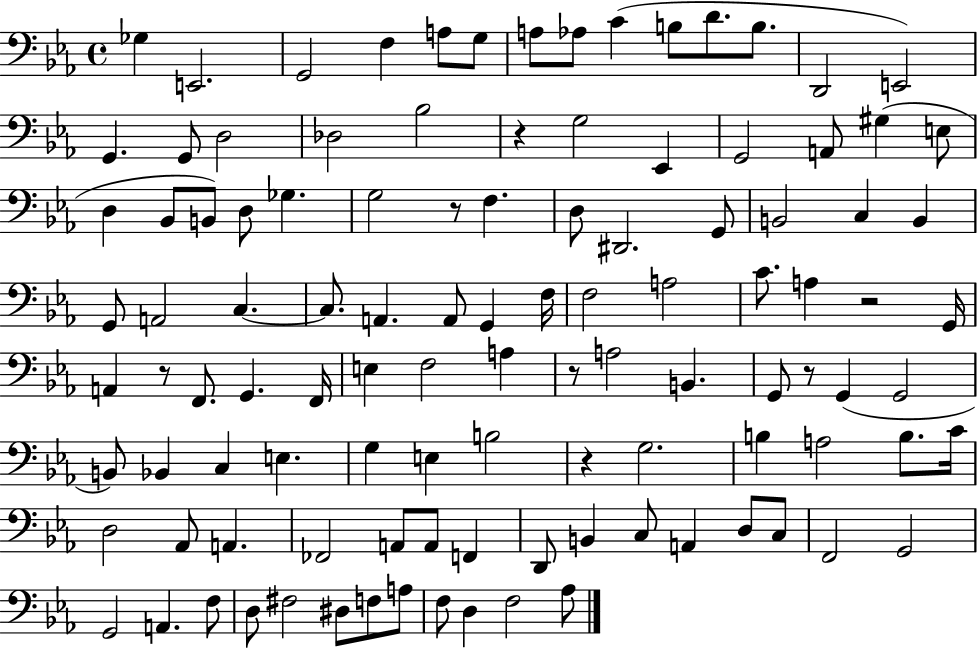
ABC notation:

X:1
T:
M:C
L:1/8
K:Eb clef=bass
_G,2 =E,,6 | G,,4 F,2 =A, G, | =A, _A, (C2 =B, D3/2 =B,3/2 | D,,4 =E,,4) |
G,,3 G,, D,4 | _D,4 B,4 | z2 G,4 E,,2 | G,,4 =A,, (^G,2 =E, |
D,2 B,, =B,,) D, _G,3 | G,4 z F,3 | D, ^D,,6 G,, | =B,,4 C,2 =B,,2 |
G,, =A,,4 C,3- | C,3/2 =A,,3 =A,, G,,2 F,/2 | F,4 =A,4 | C3/2 =A,2 z4 G,,/2 |
=A,,2 z F,,3/2 G,,3 F,,/2 | =E,2 F,4 =A,2 | z =A,4 =B,,3 | G,, z (G,,2 G,,4 |
=B,,) _B,,2 C,2 =E,3 | G,2 =E,2 =B,4 | z2 G,6 | =B,2 =A,4 =B,3/2 C/2 |
D,4 A,, =A,,3 | _F,,4 =A,, =A,, =F,,2 | D,, =B,,2 C, =A,,2 D, C, | F,,4 G,,4 |
G,,4 =A,,3 F, | D, ^F,4 ^D, =F, =A, | F, D,2 F,4 A, |]